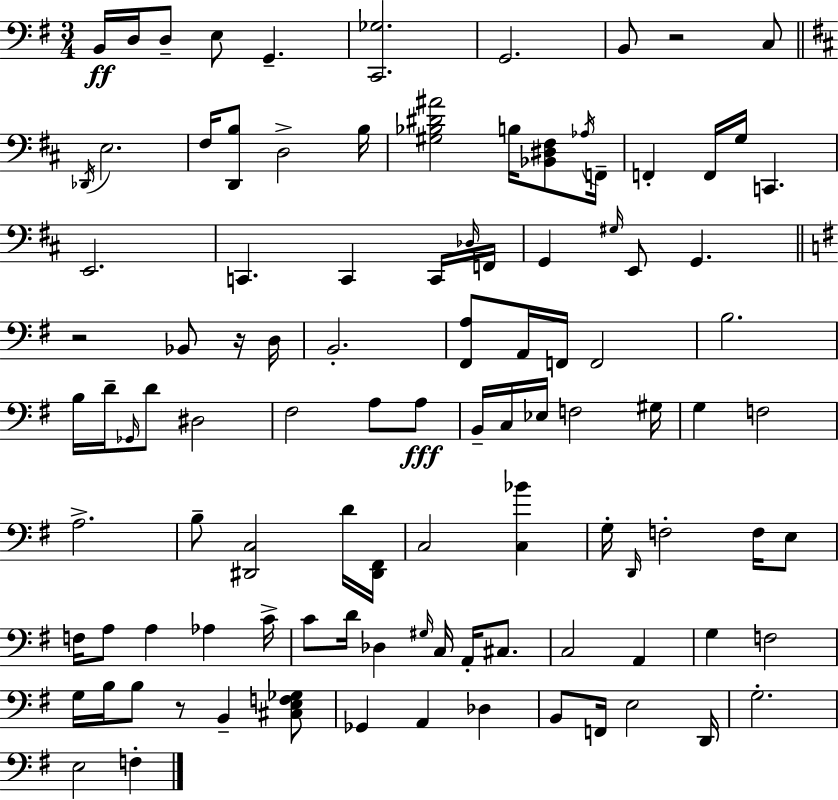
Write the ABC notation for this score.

X:1
T:
M:3/4
L:1/8
K:G clef=bass
!ff!B,,/2 D,/2 !tenuto!D, E, !tenuto!G,,3 | [C,,_G,]6 | G,,6 | B,, z4 C, ||
K:D clef=bass
{/_D,,/2} E,6 | F,/2 [D,,B,] !accent!D,4 B,/2 | [^G,_B,^D^A]4 =B,/2 [_B,,^D,F,] {/_A,/2} !tenuto!=F,,/2 | .=F,,2 =F,,/2 G,/2 =C,,3 |
E,,6 | =C,,3 =C,,2 =C,,/2 {_D,/2} =F,,/2 | G,,2 {^G,/2} E,, =G,,3 ||
K:G clef=bass
z4 _B,, z/2 D,/2 | .B,,6 | [F,,A,] A,,/2 =F,,/2 =F,,4 | B,6 |
B,/2 !tenuto!D/2 {_G,,/2} D ^D,4 | F,4 A, !fff!A, | !tenuto!B,,/2 C,/2 _E,/2 =F,4 ^G,/2 | G,2 =F,4 |
!accent!A,6 | !tenuto!B, [^D,,C,]4 =D/2 [^D,,F,,]/2 | C,4 [C,_B]2 | .G,/2 {D,,/2} .=F,4 =F,/2 E, |
=F,/2 A, A,2 _A,2 !accent!C/2 | C D/2 _D,2 {^G,/2} C,/2 .A,,/2 ^C,3/2 | C,4 A,,2 | G,2 =F,4 |
G,/2 B,/2 B, z !tenuto!B,,2 [^C,E,=F,_G,] | _G,,2 A,,2 _D,2 | B,, =F,,/2 E,4 D,,/2 | .G,6 |
E,4 .=F,2 |]